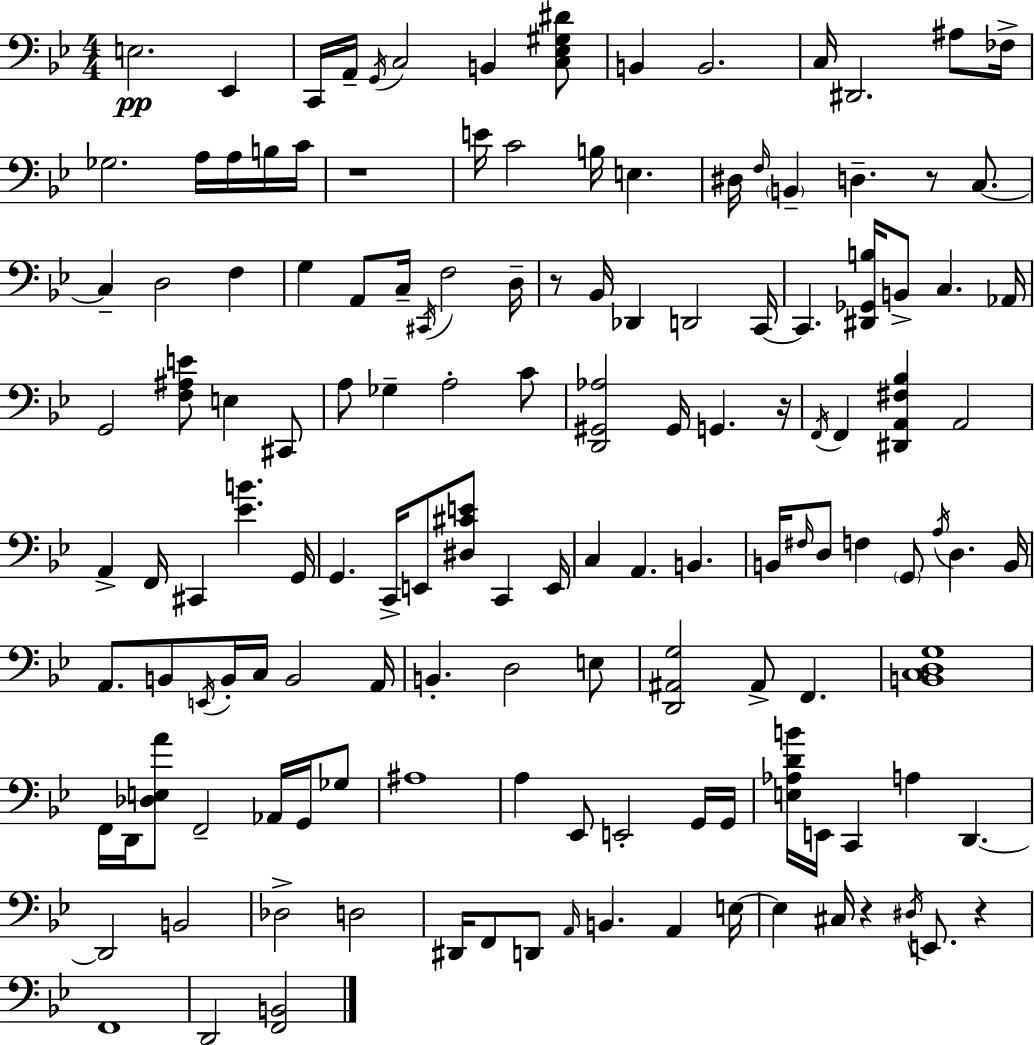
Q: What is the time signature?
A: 4/4